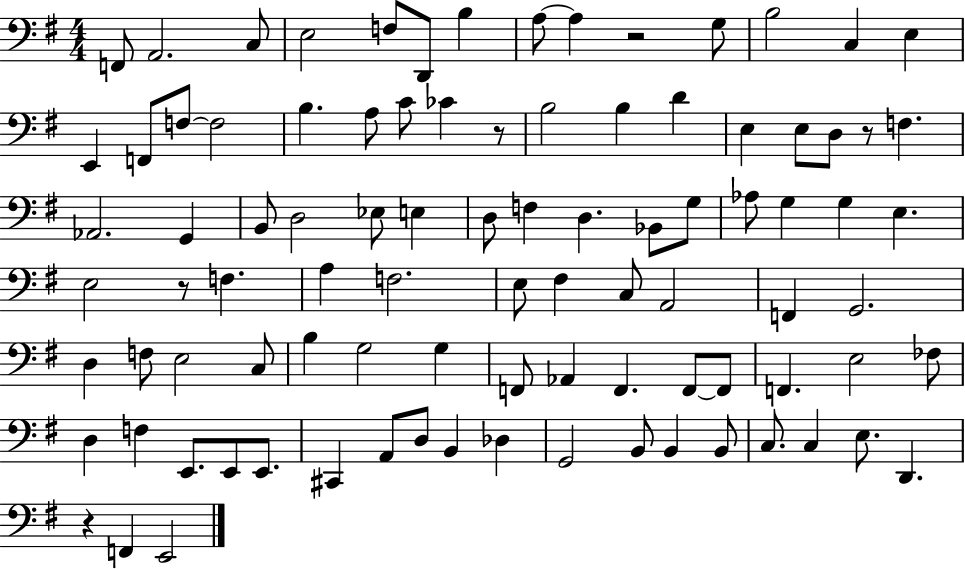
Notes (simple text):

F2/e A2/h. C3/e E3/h F3/e D2/e B3/q A3/e A3/q R/h G3/e B3/h C3/q E3/q E2/q F2/e F3/e F3/h B3/q. A3/e C4/e Cb4/q R/e B3/h B3/q D4/q E3/q E3/e D3/e R/e F3/q. Ab2/h. G2/q B2/e D3/h Eb3/e E3/q D3/e F3/q D3/q. Bb2/e G3/e Ab3/e G3/q G3/q E3/q. E3/h R/e F3/q. A3/q F3/h. E3/e F#3/q C3/e A2/h F2/q G2/h. D3/q F3/e E3/h C3/e B3/q G3/h G3/q F2/e Ab2/q F2/q. F2/e F2/e F2/q. E3/h Fb3/e D3/q F3/q E2/e. E2/e E2/e. C#2/q A2/e D3/e B2/q Db3/q G2/h B2/e B2/q B2/e C3/e. C3/q E3/e. D2/q. R/q F2/q E2/h